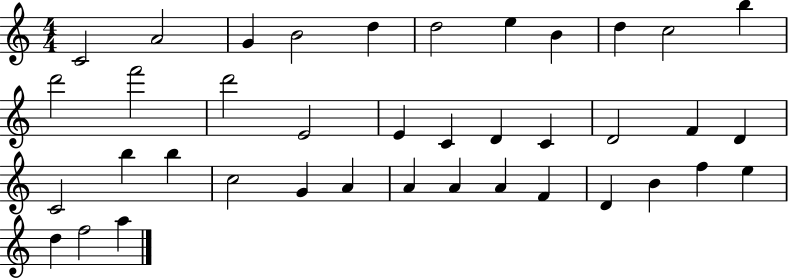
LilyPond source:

{
  \clef treble
  \numericTimeSignature
  \time 4/4
  \key c \major
  c'2 a'2 | g'4 b'2 d''4 | d''2 e''4 b'4 | d''4 c''2 b''4 | \break d'''2 f'''2 | d'''2 e'2 | e'4 c'4 d'4 c'4 | d'2 f'4 d'4 | \break c'2 b''4 b''4 | c''2 g'4 a'4 | a'4 a'4 a'4 f'4 | d'4 b'4 f''4 e''4 | \break d''4 f''2 a''4 | \bar "|."
}